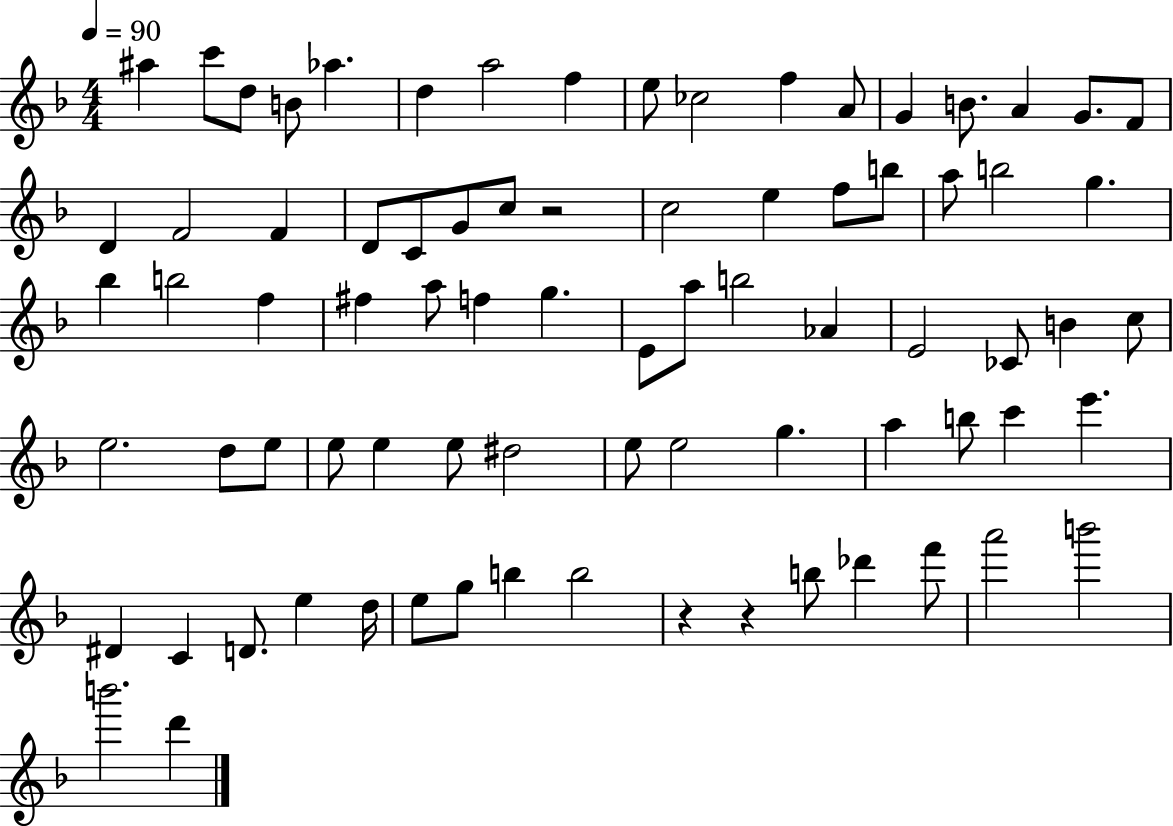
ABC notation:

X:1
T:
M:4/4
L:1/8
Q:1/4=90
K:F
^a2 c' d =B _a3 | d2 a4 f2 | e _c4 f2 A | G2 =B3/2 A2 G3/2 F |
D2 F4 F2 | D C G c z4 | c4 e2 f =b | a =b4 g3 |
b2 =b4 f2 | ^f2 a =f2 g3 | E a =b4 _A2 | E4 _C =B2 =c |
e6 d e | e e2 e ^d4 | e e4 g3 | a2 =b c'2 e'3 |
^D2 C2 =D3/2 e2 =d/2 | e g =b2 =b4 | z2 z2 =b _d'2 f' | a'4 =b'4 |
=b'6 d'2 |]